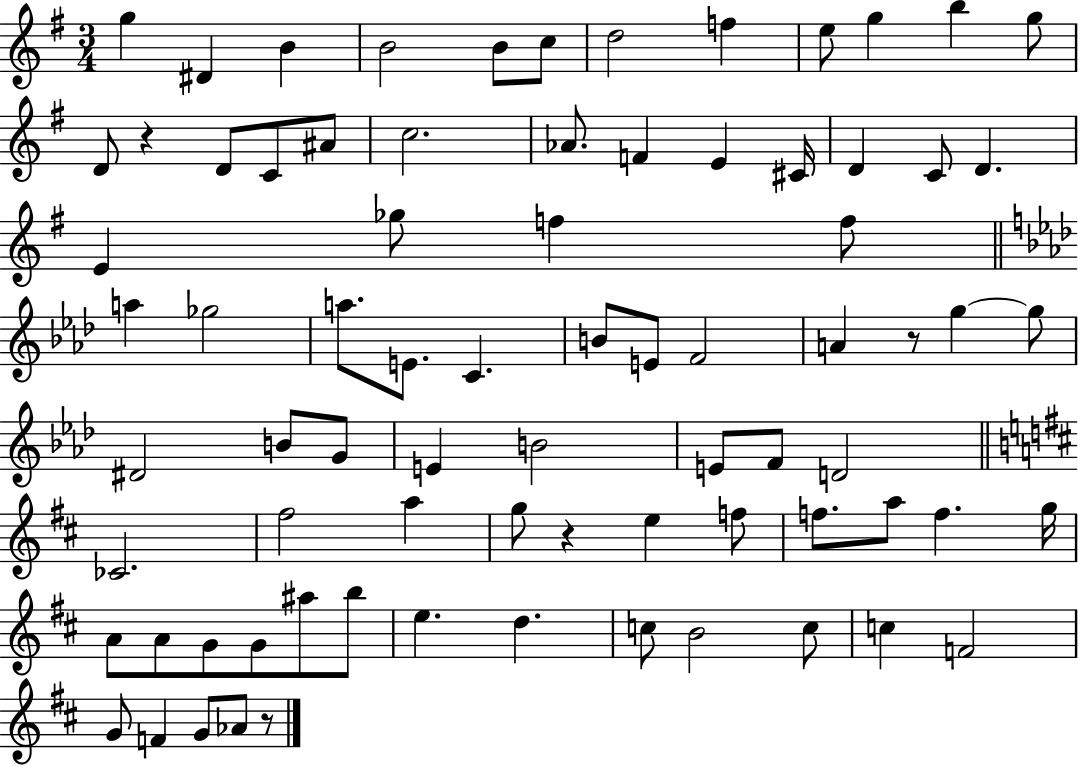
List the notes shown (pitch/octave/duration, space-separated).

G5/q D#4/q B4/q B4/h B4/e C5/e D5/h F5/q E5/e G5/q B5/q G5/e D4/e R/q D4/e C4/e A#4/e C5/h. Ab4/e. F4/q E4/q C#4/s D4/q C4/e D4/q. E4/q Gb5/e F5/q F5/e A5/q Gb5/h A5/e. E4/e. C4/q. B4/e E4/e F4/h A4/q R/e G5/q G5/e D#4/h B4/e G4/e E4/q B4/h E4/e F4/e D4/h Cb4/h. F#5/h A5/q G5/e R/q E5/q F5/e F5/e. A5/e F5/q. G5/s A4/e A4/e G4/e G4/e A#5/e B5/e E5/q. D5/q. C5/e B4/h C5/e C5/q F4/h G4/e F4/q G4/e Ab4/e R/e